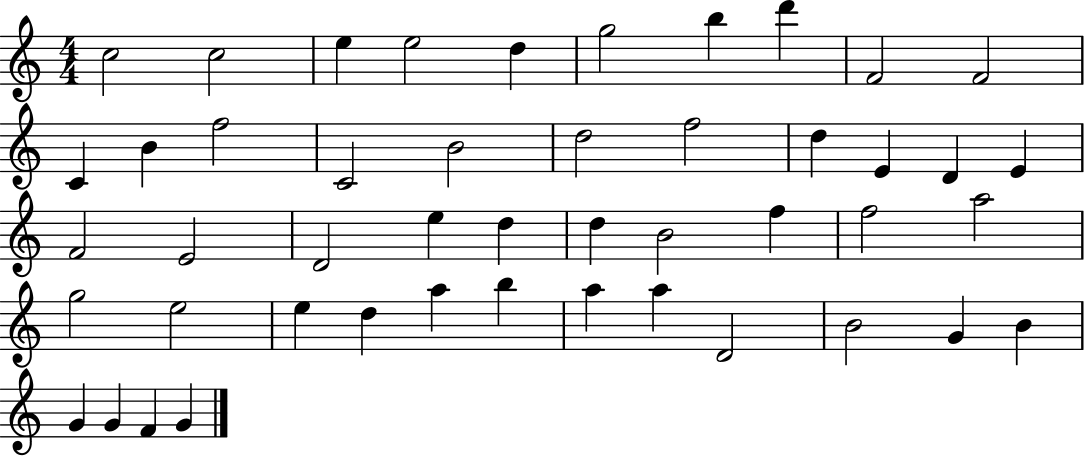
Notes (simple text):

C5/h C5/h E5/q E5/h D5/q G5/h B5/q D6/q F4/h F4/h C4/q B4/q F5/h C4/h B4/h D5/h F5/h D5/q E4/q D4/q E4/q F4/h E4/h D4/h E5/q D5/q D5/q B4/h F5/q F5/h A5/h G5/h E5/h E5/q D5/q A5/q B5/q A5/q A5/q D4/h B4/h G4/q B4/q G4/q G4/q F4/q G4/q